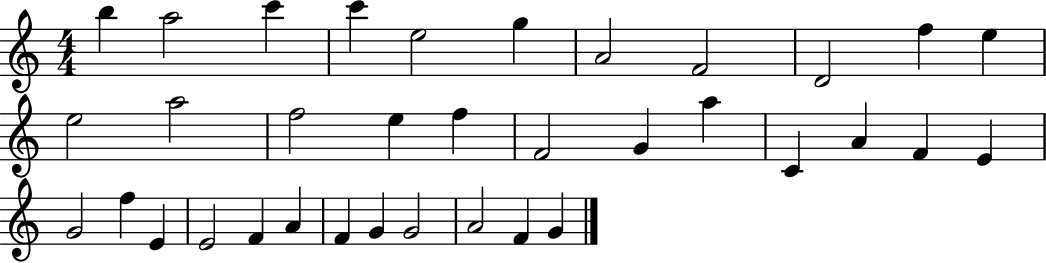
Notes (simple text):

B5/q A5/h C6/q C6/q E5/h G5/q A4/h F4/h D4/h F5/q E5/q E5/h A5/h F5/h E5/q F5/q F4/h G4/q A5/q C4/q A4/q F4/q E4/q G4/h F5/q E4/q E4/h F4/q A4/q F4/q G4/q G4/h A4/h F4/q G4/q